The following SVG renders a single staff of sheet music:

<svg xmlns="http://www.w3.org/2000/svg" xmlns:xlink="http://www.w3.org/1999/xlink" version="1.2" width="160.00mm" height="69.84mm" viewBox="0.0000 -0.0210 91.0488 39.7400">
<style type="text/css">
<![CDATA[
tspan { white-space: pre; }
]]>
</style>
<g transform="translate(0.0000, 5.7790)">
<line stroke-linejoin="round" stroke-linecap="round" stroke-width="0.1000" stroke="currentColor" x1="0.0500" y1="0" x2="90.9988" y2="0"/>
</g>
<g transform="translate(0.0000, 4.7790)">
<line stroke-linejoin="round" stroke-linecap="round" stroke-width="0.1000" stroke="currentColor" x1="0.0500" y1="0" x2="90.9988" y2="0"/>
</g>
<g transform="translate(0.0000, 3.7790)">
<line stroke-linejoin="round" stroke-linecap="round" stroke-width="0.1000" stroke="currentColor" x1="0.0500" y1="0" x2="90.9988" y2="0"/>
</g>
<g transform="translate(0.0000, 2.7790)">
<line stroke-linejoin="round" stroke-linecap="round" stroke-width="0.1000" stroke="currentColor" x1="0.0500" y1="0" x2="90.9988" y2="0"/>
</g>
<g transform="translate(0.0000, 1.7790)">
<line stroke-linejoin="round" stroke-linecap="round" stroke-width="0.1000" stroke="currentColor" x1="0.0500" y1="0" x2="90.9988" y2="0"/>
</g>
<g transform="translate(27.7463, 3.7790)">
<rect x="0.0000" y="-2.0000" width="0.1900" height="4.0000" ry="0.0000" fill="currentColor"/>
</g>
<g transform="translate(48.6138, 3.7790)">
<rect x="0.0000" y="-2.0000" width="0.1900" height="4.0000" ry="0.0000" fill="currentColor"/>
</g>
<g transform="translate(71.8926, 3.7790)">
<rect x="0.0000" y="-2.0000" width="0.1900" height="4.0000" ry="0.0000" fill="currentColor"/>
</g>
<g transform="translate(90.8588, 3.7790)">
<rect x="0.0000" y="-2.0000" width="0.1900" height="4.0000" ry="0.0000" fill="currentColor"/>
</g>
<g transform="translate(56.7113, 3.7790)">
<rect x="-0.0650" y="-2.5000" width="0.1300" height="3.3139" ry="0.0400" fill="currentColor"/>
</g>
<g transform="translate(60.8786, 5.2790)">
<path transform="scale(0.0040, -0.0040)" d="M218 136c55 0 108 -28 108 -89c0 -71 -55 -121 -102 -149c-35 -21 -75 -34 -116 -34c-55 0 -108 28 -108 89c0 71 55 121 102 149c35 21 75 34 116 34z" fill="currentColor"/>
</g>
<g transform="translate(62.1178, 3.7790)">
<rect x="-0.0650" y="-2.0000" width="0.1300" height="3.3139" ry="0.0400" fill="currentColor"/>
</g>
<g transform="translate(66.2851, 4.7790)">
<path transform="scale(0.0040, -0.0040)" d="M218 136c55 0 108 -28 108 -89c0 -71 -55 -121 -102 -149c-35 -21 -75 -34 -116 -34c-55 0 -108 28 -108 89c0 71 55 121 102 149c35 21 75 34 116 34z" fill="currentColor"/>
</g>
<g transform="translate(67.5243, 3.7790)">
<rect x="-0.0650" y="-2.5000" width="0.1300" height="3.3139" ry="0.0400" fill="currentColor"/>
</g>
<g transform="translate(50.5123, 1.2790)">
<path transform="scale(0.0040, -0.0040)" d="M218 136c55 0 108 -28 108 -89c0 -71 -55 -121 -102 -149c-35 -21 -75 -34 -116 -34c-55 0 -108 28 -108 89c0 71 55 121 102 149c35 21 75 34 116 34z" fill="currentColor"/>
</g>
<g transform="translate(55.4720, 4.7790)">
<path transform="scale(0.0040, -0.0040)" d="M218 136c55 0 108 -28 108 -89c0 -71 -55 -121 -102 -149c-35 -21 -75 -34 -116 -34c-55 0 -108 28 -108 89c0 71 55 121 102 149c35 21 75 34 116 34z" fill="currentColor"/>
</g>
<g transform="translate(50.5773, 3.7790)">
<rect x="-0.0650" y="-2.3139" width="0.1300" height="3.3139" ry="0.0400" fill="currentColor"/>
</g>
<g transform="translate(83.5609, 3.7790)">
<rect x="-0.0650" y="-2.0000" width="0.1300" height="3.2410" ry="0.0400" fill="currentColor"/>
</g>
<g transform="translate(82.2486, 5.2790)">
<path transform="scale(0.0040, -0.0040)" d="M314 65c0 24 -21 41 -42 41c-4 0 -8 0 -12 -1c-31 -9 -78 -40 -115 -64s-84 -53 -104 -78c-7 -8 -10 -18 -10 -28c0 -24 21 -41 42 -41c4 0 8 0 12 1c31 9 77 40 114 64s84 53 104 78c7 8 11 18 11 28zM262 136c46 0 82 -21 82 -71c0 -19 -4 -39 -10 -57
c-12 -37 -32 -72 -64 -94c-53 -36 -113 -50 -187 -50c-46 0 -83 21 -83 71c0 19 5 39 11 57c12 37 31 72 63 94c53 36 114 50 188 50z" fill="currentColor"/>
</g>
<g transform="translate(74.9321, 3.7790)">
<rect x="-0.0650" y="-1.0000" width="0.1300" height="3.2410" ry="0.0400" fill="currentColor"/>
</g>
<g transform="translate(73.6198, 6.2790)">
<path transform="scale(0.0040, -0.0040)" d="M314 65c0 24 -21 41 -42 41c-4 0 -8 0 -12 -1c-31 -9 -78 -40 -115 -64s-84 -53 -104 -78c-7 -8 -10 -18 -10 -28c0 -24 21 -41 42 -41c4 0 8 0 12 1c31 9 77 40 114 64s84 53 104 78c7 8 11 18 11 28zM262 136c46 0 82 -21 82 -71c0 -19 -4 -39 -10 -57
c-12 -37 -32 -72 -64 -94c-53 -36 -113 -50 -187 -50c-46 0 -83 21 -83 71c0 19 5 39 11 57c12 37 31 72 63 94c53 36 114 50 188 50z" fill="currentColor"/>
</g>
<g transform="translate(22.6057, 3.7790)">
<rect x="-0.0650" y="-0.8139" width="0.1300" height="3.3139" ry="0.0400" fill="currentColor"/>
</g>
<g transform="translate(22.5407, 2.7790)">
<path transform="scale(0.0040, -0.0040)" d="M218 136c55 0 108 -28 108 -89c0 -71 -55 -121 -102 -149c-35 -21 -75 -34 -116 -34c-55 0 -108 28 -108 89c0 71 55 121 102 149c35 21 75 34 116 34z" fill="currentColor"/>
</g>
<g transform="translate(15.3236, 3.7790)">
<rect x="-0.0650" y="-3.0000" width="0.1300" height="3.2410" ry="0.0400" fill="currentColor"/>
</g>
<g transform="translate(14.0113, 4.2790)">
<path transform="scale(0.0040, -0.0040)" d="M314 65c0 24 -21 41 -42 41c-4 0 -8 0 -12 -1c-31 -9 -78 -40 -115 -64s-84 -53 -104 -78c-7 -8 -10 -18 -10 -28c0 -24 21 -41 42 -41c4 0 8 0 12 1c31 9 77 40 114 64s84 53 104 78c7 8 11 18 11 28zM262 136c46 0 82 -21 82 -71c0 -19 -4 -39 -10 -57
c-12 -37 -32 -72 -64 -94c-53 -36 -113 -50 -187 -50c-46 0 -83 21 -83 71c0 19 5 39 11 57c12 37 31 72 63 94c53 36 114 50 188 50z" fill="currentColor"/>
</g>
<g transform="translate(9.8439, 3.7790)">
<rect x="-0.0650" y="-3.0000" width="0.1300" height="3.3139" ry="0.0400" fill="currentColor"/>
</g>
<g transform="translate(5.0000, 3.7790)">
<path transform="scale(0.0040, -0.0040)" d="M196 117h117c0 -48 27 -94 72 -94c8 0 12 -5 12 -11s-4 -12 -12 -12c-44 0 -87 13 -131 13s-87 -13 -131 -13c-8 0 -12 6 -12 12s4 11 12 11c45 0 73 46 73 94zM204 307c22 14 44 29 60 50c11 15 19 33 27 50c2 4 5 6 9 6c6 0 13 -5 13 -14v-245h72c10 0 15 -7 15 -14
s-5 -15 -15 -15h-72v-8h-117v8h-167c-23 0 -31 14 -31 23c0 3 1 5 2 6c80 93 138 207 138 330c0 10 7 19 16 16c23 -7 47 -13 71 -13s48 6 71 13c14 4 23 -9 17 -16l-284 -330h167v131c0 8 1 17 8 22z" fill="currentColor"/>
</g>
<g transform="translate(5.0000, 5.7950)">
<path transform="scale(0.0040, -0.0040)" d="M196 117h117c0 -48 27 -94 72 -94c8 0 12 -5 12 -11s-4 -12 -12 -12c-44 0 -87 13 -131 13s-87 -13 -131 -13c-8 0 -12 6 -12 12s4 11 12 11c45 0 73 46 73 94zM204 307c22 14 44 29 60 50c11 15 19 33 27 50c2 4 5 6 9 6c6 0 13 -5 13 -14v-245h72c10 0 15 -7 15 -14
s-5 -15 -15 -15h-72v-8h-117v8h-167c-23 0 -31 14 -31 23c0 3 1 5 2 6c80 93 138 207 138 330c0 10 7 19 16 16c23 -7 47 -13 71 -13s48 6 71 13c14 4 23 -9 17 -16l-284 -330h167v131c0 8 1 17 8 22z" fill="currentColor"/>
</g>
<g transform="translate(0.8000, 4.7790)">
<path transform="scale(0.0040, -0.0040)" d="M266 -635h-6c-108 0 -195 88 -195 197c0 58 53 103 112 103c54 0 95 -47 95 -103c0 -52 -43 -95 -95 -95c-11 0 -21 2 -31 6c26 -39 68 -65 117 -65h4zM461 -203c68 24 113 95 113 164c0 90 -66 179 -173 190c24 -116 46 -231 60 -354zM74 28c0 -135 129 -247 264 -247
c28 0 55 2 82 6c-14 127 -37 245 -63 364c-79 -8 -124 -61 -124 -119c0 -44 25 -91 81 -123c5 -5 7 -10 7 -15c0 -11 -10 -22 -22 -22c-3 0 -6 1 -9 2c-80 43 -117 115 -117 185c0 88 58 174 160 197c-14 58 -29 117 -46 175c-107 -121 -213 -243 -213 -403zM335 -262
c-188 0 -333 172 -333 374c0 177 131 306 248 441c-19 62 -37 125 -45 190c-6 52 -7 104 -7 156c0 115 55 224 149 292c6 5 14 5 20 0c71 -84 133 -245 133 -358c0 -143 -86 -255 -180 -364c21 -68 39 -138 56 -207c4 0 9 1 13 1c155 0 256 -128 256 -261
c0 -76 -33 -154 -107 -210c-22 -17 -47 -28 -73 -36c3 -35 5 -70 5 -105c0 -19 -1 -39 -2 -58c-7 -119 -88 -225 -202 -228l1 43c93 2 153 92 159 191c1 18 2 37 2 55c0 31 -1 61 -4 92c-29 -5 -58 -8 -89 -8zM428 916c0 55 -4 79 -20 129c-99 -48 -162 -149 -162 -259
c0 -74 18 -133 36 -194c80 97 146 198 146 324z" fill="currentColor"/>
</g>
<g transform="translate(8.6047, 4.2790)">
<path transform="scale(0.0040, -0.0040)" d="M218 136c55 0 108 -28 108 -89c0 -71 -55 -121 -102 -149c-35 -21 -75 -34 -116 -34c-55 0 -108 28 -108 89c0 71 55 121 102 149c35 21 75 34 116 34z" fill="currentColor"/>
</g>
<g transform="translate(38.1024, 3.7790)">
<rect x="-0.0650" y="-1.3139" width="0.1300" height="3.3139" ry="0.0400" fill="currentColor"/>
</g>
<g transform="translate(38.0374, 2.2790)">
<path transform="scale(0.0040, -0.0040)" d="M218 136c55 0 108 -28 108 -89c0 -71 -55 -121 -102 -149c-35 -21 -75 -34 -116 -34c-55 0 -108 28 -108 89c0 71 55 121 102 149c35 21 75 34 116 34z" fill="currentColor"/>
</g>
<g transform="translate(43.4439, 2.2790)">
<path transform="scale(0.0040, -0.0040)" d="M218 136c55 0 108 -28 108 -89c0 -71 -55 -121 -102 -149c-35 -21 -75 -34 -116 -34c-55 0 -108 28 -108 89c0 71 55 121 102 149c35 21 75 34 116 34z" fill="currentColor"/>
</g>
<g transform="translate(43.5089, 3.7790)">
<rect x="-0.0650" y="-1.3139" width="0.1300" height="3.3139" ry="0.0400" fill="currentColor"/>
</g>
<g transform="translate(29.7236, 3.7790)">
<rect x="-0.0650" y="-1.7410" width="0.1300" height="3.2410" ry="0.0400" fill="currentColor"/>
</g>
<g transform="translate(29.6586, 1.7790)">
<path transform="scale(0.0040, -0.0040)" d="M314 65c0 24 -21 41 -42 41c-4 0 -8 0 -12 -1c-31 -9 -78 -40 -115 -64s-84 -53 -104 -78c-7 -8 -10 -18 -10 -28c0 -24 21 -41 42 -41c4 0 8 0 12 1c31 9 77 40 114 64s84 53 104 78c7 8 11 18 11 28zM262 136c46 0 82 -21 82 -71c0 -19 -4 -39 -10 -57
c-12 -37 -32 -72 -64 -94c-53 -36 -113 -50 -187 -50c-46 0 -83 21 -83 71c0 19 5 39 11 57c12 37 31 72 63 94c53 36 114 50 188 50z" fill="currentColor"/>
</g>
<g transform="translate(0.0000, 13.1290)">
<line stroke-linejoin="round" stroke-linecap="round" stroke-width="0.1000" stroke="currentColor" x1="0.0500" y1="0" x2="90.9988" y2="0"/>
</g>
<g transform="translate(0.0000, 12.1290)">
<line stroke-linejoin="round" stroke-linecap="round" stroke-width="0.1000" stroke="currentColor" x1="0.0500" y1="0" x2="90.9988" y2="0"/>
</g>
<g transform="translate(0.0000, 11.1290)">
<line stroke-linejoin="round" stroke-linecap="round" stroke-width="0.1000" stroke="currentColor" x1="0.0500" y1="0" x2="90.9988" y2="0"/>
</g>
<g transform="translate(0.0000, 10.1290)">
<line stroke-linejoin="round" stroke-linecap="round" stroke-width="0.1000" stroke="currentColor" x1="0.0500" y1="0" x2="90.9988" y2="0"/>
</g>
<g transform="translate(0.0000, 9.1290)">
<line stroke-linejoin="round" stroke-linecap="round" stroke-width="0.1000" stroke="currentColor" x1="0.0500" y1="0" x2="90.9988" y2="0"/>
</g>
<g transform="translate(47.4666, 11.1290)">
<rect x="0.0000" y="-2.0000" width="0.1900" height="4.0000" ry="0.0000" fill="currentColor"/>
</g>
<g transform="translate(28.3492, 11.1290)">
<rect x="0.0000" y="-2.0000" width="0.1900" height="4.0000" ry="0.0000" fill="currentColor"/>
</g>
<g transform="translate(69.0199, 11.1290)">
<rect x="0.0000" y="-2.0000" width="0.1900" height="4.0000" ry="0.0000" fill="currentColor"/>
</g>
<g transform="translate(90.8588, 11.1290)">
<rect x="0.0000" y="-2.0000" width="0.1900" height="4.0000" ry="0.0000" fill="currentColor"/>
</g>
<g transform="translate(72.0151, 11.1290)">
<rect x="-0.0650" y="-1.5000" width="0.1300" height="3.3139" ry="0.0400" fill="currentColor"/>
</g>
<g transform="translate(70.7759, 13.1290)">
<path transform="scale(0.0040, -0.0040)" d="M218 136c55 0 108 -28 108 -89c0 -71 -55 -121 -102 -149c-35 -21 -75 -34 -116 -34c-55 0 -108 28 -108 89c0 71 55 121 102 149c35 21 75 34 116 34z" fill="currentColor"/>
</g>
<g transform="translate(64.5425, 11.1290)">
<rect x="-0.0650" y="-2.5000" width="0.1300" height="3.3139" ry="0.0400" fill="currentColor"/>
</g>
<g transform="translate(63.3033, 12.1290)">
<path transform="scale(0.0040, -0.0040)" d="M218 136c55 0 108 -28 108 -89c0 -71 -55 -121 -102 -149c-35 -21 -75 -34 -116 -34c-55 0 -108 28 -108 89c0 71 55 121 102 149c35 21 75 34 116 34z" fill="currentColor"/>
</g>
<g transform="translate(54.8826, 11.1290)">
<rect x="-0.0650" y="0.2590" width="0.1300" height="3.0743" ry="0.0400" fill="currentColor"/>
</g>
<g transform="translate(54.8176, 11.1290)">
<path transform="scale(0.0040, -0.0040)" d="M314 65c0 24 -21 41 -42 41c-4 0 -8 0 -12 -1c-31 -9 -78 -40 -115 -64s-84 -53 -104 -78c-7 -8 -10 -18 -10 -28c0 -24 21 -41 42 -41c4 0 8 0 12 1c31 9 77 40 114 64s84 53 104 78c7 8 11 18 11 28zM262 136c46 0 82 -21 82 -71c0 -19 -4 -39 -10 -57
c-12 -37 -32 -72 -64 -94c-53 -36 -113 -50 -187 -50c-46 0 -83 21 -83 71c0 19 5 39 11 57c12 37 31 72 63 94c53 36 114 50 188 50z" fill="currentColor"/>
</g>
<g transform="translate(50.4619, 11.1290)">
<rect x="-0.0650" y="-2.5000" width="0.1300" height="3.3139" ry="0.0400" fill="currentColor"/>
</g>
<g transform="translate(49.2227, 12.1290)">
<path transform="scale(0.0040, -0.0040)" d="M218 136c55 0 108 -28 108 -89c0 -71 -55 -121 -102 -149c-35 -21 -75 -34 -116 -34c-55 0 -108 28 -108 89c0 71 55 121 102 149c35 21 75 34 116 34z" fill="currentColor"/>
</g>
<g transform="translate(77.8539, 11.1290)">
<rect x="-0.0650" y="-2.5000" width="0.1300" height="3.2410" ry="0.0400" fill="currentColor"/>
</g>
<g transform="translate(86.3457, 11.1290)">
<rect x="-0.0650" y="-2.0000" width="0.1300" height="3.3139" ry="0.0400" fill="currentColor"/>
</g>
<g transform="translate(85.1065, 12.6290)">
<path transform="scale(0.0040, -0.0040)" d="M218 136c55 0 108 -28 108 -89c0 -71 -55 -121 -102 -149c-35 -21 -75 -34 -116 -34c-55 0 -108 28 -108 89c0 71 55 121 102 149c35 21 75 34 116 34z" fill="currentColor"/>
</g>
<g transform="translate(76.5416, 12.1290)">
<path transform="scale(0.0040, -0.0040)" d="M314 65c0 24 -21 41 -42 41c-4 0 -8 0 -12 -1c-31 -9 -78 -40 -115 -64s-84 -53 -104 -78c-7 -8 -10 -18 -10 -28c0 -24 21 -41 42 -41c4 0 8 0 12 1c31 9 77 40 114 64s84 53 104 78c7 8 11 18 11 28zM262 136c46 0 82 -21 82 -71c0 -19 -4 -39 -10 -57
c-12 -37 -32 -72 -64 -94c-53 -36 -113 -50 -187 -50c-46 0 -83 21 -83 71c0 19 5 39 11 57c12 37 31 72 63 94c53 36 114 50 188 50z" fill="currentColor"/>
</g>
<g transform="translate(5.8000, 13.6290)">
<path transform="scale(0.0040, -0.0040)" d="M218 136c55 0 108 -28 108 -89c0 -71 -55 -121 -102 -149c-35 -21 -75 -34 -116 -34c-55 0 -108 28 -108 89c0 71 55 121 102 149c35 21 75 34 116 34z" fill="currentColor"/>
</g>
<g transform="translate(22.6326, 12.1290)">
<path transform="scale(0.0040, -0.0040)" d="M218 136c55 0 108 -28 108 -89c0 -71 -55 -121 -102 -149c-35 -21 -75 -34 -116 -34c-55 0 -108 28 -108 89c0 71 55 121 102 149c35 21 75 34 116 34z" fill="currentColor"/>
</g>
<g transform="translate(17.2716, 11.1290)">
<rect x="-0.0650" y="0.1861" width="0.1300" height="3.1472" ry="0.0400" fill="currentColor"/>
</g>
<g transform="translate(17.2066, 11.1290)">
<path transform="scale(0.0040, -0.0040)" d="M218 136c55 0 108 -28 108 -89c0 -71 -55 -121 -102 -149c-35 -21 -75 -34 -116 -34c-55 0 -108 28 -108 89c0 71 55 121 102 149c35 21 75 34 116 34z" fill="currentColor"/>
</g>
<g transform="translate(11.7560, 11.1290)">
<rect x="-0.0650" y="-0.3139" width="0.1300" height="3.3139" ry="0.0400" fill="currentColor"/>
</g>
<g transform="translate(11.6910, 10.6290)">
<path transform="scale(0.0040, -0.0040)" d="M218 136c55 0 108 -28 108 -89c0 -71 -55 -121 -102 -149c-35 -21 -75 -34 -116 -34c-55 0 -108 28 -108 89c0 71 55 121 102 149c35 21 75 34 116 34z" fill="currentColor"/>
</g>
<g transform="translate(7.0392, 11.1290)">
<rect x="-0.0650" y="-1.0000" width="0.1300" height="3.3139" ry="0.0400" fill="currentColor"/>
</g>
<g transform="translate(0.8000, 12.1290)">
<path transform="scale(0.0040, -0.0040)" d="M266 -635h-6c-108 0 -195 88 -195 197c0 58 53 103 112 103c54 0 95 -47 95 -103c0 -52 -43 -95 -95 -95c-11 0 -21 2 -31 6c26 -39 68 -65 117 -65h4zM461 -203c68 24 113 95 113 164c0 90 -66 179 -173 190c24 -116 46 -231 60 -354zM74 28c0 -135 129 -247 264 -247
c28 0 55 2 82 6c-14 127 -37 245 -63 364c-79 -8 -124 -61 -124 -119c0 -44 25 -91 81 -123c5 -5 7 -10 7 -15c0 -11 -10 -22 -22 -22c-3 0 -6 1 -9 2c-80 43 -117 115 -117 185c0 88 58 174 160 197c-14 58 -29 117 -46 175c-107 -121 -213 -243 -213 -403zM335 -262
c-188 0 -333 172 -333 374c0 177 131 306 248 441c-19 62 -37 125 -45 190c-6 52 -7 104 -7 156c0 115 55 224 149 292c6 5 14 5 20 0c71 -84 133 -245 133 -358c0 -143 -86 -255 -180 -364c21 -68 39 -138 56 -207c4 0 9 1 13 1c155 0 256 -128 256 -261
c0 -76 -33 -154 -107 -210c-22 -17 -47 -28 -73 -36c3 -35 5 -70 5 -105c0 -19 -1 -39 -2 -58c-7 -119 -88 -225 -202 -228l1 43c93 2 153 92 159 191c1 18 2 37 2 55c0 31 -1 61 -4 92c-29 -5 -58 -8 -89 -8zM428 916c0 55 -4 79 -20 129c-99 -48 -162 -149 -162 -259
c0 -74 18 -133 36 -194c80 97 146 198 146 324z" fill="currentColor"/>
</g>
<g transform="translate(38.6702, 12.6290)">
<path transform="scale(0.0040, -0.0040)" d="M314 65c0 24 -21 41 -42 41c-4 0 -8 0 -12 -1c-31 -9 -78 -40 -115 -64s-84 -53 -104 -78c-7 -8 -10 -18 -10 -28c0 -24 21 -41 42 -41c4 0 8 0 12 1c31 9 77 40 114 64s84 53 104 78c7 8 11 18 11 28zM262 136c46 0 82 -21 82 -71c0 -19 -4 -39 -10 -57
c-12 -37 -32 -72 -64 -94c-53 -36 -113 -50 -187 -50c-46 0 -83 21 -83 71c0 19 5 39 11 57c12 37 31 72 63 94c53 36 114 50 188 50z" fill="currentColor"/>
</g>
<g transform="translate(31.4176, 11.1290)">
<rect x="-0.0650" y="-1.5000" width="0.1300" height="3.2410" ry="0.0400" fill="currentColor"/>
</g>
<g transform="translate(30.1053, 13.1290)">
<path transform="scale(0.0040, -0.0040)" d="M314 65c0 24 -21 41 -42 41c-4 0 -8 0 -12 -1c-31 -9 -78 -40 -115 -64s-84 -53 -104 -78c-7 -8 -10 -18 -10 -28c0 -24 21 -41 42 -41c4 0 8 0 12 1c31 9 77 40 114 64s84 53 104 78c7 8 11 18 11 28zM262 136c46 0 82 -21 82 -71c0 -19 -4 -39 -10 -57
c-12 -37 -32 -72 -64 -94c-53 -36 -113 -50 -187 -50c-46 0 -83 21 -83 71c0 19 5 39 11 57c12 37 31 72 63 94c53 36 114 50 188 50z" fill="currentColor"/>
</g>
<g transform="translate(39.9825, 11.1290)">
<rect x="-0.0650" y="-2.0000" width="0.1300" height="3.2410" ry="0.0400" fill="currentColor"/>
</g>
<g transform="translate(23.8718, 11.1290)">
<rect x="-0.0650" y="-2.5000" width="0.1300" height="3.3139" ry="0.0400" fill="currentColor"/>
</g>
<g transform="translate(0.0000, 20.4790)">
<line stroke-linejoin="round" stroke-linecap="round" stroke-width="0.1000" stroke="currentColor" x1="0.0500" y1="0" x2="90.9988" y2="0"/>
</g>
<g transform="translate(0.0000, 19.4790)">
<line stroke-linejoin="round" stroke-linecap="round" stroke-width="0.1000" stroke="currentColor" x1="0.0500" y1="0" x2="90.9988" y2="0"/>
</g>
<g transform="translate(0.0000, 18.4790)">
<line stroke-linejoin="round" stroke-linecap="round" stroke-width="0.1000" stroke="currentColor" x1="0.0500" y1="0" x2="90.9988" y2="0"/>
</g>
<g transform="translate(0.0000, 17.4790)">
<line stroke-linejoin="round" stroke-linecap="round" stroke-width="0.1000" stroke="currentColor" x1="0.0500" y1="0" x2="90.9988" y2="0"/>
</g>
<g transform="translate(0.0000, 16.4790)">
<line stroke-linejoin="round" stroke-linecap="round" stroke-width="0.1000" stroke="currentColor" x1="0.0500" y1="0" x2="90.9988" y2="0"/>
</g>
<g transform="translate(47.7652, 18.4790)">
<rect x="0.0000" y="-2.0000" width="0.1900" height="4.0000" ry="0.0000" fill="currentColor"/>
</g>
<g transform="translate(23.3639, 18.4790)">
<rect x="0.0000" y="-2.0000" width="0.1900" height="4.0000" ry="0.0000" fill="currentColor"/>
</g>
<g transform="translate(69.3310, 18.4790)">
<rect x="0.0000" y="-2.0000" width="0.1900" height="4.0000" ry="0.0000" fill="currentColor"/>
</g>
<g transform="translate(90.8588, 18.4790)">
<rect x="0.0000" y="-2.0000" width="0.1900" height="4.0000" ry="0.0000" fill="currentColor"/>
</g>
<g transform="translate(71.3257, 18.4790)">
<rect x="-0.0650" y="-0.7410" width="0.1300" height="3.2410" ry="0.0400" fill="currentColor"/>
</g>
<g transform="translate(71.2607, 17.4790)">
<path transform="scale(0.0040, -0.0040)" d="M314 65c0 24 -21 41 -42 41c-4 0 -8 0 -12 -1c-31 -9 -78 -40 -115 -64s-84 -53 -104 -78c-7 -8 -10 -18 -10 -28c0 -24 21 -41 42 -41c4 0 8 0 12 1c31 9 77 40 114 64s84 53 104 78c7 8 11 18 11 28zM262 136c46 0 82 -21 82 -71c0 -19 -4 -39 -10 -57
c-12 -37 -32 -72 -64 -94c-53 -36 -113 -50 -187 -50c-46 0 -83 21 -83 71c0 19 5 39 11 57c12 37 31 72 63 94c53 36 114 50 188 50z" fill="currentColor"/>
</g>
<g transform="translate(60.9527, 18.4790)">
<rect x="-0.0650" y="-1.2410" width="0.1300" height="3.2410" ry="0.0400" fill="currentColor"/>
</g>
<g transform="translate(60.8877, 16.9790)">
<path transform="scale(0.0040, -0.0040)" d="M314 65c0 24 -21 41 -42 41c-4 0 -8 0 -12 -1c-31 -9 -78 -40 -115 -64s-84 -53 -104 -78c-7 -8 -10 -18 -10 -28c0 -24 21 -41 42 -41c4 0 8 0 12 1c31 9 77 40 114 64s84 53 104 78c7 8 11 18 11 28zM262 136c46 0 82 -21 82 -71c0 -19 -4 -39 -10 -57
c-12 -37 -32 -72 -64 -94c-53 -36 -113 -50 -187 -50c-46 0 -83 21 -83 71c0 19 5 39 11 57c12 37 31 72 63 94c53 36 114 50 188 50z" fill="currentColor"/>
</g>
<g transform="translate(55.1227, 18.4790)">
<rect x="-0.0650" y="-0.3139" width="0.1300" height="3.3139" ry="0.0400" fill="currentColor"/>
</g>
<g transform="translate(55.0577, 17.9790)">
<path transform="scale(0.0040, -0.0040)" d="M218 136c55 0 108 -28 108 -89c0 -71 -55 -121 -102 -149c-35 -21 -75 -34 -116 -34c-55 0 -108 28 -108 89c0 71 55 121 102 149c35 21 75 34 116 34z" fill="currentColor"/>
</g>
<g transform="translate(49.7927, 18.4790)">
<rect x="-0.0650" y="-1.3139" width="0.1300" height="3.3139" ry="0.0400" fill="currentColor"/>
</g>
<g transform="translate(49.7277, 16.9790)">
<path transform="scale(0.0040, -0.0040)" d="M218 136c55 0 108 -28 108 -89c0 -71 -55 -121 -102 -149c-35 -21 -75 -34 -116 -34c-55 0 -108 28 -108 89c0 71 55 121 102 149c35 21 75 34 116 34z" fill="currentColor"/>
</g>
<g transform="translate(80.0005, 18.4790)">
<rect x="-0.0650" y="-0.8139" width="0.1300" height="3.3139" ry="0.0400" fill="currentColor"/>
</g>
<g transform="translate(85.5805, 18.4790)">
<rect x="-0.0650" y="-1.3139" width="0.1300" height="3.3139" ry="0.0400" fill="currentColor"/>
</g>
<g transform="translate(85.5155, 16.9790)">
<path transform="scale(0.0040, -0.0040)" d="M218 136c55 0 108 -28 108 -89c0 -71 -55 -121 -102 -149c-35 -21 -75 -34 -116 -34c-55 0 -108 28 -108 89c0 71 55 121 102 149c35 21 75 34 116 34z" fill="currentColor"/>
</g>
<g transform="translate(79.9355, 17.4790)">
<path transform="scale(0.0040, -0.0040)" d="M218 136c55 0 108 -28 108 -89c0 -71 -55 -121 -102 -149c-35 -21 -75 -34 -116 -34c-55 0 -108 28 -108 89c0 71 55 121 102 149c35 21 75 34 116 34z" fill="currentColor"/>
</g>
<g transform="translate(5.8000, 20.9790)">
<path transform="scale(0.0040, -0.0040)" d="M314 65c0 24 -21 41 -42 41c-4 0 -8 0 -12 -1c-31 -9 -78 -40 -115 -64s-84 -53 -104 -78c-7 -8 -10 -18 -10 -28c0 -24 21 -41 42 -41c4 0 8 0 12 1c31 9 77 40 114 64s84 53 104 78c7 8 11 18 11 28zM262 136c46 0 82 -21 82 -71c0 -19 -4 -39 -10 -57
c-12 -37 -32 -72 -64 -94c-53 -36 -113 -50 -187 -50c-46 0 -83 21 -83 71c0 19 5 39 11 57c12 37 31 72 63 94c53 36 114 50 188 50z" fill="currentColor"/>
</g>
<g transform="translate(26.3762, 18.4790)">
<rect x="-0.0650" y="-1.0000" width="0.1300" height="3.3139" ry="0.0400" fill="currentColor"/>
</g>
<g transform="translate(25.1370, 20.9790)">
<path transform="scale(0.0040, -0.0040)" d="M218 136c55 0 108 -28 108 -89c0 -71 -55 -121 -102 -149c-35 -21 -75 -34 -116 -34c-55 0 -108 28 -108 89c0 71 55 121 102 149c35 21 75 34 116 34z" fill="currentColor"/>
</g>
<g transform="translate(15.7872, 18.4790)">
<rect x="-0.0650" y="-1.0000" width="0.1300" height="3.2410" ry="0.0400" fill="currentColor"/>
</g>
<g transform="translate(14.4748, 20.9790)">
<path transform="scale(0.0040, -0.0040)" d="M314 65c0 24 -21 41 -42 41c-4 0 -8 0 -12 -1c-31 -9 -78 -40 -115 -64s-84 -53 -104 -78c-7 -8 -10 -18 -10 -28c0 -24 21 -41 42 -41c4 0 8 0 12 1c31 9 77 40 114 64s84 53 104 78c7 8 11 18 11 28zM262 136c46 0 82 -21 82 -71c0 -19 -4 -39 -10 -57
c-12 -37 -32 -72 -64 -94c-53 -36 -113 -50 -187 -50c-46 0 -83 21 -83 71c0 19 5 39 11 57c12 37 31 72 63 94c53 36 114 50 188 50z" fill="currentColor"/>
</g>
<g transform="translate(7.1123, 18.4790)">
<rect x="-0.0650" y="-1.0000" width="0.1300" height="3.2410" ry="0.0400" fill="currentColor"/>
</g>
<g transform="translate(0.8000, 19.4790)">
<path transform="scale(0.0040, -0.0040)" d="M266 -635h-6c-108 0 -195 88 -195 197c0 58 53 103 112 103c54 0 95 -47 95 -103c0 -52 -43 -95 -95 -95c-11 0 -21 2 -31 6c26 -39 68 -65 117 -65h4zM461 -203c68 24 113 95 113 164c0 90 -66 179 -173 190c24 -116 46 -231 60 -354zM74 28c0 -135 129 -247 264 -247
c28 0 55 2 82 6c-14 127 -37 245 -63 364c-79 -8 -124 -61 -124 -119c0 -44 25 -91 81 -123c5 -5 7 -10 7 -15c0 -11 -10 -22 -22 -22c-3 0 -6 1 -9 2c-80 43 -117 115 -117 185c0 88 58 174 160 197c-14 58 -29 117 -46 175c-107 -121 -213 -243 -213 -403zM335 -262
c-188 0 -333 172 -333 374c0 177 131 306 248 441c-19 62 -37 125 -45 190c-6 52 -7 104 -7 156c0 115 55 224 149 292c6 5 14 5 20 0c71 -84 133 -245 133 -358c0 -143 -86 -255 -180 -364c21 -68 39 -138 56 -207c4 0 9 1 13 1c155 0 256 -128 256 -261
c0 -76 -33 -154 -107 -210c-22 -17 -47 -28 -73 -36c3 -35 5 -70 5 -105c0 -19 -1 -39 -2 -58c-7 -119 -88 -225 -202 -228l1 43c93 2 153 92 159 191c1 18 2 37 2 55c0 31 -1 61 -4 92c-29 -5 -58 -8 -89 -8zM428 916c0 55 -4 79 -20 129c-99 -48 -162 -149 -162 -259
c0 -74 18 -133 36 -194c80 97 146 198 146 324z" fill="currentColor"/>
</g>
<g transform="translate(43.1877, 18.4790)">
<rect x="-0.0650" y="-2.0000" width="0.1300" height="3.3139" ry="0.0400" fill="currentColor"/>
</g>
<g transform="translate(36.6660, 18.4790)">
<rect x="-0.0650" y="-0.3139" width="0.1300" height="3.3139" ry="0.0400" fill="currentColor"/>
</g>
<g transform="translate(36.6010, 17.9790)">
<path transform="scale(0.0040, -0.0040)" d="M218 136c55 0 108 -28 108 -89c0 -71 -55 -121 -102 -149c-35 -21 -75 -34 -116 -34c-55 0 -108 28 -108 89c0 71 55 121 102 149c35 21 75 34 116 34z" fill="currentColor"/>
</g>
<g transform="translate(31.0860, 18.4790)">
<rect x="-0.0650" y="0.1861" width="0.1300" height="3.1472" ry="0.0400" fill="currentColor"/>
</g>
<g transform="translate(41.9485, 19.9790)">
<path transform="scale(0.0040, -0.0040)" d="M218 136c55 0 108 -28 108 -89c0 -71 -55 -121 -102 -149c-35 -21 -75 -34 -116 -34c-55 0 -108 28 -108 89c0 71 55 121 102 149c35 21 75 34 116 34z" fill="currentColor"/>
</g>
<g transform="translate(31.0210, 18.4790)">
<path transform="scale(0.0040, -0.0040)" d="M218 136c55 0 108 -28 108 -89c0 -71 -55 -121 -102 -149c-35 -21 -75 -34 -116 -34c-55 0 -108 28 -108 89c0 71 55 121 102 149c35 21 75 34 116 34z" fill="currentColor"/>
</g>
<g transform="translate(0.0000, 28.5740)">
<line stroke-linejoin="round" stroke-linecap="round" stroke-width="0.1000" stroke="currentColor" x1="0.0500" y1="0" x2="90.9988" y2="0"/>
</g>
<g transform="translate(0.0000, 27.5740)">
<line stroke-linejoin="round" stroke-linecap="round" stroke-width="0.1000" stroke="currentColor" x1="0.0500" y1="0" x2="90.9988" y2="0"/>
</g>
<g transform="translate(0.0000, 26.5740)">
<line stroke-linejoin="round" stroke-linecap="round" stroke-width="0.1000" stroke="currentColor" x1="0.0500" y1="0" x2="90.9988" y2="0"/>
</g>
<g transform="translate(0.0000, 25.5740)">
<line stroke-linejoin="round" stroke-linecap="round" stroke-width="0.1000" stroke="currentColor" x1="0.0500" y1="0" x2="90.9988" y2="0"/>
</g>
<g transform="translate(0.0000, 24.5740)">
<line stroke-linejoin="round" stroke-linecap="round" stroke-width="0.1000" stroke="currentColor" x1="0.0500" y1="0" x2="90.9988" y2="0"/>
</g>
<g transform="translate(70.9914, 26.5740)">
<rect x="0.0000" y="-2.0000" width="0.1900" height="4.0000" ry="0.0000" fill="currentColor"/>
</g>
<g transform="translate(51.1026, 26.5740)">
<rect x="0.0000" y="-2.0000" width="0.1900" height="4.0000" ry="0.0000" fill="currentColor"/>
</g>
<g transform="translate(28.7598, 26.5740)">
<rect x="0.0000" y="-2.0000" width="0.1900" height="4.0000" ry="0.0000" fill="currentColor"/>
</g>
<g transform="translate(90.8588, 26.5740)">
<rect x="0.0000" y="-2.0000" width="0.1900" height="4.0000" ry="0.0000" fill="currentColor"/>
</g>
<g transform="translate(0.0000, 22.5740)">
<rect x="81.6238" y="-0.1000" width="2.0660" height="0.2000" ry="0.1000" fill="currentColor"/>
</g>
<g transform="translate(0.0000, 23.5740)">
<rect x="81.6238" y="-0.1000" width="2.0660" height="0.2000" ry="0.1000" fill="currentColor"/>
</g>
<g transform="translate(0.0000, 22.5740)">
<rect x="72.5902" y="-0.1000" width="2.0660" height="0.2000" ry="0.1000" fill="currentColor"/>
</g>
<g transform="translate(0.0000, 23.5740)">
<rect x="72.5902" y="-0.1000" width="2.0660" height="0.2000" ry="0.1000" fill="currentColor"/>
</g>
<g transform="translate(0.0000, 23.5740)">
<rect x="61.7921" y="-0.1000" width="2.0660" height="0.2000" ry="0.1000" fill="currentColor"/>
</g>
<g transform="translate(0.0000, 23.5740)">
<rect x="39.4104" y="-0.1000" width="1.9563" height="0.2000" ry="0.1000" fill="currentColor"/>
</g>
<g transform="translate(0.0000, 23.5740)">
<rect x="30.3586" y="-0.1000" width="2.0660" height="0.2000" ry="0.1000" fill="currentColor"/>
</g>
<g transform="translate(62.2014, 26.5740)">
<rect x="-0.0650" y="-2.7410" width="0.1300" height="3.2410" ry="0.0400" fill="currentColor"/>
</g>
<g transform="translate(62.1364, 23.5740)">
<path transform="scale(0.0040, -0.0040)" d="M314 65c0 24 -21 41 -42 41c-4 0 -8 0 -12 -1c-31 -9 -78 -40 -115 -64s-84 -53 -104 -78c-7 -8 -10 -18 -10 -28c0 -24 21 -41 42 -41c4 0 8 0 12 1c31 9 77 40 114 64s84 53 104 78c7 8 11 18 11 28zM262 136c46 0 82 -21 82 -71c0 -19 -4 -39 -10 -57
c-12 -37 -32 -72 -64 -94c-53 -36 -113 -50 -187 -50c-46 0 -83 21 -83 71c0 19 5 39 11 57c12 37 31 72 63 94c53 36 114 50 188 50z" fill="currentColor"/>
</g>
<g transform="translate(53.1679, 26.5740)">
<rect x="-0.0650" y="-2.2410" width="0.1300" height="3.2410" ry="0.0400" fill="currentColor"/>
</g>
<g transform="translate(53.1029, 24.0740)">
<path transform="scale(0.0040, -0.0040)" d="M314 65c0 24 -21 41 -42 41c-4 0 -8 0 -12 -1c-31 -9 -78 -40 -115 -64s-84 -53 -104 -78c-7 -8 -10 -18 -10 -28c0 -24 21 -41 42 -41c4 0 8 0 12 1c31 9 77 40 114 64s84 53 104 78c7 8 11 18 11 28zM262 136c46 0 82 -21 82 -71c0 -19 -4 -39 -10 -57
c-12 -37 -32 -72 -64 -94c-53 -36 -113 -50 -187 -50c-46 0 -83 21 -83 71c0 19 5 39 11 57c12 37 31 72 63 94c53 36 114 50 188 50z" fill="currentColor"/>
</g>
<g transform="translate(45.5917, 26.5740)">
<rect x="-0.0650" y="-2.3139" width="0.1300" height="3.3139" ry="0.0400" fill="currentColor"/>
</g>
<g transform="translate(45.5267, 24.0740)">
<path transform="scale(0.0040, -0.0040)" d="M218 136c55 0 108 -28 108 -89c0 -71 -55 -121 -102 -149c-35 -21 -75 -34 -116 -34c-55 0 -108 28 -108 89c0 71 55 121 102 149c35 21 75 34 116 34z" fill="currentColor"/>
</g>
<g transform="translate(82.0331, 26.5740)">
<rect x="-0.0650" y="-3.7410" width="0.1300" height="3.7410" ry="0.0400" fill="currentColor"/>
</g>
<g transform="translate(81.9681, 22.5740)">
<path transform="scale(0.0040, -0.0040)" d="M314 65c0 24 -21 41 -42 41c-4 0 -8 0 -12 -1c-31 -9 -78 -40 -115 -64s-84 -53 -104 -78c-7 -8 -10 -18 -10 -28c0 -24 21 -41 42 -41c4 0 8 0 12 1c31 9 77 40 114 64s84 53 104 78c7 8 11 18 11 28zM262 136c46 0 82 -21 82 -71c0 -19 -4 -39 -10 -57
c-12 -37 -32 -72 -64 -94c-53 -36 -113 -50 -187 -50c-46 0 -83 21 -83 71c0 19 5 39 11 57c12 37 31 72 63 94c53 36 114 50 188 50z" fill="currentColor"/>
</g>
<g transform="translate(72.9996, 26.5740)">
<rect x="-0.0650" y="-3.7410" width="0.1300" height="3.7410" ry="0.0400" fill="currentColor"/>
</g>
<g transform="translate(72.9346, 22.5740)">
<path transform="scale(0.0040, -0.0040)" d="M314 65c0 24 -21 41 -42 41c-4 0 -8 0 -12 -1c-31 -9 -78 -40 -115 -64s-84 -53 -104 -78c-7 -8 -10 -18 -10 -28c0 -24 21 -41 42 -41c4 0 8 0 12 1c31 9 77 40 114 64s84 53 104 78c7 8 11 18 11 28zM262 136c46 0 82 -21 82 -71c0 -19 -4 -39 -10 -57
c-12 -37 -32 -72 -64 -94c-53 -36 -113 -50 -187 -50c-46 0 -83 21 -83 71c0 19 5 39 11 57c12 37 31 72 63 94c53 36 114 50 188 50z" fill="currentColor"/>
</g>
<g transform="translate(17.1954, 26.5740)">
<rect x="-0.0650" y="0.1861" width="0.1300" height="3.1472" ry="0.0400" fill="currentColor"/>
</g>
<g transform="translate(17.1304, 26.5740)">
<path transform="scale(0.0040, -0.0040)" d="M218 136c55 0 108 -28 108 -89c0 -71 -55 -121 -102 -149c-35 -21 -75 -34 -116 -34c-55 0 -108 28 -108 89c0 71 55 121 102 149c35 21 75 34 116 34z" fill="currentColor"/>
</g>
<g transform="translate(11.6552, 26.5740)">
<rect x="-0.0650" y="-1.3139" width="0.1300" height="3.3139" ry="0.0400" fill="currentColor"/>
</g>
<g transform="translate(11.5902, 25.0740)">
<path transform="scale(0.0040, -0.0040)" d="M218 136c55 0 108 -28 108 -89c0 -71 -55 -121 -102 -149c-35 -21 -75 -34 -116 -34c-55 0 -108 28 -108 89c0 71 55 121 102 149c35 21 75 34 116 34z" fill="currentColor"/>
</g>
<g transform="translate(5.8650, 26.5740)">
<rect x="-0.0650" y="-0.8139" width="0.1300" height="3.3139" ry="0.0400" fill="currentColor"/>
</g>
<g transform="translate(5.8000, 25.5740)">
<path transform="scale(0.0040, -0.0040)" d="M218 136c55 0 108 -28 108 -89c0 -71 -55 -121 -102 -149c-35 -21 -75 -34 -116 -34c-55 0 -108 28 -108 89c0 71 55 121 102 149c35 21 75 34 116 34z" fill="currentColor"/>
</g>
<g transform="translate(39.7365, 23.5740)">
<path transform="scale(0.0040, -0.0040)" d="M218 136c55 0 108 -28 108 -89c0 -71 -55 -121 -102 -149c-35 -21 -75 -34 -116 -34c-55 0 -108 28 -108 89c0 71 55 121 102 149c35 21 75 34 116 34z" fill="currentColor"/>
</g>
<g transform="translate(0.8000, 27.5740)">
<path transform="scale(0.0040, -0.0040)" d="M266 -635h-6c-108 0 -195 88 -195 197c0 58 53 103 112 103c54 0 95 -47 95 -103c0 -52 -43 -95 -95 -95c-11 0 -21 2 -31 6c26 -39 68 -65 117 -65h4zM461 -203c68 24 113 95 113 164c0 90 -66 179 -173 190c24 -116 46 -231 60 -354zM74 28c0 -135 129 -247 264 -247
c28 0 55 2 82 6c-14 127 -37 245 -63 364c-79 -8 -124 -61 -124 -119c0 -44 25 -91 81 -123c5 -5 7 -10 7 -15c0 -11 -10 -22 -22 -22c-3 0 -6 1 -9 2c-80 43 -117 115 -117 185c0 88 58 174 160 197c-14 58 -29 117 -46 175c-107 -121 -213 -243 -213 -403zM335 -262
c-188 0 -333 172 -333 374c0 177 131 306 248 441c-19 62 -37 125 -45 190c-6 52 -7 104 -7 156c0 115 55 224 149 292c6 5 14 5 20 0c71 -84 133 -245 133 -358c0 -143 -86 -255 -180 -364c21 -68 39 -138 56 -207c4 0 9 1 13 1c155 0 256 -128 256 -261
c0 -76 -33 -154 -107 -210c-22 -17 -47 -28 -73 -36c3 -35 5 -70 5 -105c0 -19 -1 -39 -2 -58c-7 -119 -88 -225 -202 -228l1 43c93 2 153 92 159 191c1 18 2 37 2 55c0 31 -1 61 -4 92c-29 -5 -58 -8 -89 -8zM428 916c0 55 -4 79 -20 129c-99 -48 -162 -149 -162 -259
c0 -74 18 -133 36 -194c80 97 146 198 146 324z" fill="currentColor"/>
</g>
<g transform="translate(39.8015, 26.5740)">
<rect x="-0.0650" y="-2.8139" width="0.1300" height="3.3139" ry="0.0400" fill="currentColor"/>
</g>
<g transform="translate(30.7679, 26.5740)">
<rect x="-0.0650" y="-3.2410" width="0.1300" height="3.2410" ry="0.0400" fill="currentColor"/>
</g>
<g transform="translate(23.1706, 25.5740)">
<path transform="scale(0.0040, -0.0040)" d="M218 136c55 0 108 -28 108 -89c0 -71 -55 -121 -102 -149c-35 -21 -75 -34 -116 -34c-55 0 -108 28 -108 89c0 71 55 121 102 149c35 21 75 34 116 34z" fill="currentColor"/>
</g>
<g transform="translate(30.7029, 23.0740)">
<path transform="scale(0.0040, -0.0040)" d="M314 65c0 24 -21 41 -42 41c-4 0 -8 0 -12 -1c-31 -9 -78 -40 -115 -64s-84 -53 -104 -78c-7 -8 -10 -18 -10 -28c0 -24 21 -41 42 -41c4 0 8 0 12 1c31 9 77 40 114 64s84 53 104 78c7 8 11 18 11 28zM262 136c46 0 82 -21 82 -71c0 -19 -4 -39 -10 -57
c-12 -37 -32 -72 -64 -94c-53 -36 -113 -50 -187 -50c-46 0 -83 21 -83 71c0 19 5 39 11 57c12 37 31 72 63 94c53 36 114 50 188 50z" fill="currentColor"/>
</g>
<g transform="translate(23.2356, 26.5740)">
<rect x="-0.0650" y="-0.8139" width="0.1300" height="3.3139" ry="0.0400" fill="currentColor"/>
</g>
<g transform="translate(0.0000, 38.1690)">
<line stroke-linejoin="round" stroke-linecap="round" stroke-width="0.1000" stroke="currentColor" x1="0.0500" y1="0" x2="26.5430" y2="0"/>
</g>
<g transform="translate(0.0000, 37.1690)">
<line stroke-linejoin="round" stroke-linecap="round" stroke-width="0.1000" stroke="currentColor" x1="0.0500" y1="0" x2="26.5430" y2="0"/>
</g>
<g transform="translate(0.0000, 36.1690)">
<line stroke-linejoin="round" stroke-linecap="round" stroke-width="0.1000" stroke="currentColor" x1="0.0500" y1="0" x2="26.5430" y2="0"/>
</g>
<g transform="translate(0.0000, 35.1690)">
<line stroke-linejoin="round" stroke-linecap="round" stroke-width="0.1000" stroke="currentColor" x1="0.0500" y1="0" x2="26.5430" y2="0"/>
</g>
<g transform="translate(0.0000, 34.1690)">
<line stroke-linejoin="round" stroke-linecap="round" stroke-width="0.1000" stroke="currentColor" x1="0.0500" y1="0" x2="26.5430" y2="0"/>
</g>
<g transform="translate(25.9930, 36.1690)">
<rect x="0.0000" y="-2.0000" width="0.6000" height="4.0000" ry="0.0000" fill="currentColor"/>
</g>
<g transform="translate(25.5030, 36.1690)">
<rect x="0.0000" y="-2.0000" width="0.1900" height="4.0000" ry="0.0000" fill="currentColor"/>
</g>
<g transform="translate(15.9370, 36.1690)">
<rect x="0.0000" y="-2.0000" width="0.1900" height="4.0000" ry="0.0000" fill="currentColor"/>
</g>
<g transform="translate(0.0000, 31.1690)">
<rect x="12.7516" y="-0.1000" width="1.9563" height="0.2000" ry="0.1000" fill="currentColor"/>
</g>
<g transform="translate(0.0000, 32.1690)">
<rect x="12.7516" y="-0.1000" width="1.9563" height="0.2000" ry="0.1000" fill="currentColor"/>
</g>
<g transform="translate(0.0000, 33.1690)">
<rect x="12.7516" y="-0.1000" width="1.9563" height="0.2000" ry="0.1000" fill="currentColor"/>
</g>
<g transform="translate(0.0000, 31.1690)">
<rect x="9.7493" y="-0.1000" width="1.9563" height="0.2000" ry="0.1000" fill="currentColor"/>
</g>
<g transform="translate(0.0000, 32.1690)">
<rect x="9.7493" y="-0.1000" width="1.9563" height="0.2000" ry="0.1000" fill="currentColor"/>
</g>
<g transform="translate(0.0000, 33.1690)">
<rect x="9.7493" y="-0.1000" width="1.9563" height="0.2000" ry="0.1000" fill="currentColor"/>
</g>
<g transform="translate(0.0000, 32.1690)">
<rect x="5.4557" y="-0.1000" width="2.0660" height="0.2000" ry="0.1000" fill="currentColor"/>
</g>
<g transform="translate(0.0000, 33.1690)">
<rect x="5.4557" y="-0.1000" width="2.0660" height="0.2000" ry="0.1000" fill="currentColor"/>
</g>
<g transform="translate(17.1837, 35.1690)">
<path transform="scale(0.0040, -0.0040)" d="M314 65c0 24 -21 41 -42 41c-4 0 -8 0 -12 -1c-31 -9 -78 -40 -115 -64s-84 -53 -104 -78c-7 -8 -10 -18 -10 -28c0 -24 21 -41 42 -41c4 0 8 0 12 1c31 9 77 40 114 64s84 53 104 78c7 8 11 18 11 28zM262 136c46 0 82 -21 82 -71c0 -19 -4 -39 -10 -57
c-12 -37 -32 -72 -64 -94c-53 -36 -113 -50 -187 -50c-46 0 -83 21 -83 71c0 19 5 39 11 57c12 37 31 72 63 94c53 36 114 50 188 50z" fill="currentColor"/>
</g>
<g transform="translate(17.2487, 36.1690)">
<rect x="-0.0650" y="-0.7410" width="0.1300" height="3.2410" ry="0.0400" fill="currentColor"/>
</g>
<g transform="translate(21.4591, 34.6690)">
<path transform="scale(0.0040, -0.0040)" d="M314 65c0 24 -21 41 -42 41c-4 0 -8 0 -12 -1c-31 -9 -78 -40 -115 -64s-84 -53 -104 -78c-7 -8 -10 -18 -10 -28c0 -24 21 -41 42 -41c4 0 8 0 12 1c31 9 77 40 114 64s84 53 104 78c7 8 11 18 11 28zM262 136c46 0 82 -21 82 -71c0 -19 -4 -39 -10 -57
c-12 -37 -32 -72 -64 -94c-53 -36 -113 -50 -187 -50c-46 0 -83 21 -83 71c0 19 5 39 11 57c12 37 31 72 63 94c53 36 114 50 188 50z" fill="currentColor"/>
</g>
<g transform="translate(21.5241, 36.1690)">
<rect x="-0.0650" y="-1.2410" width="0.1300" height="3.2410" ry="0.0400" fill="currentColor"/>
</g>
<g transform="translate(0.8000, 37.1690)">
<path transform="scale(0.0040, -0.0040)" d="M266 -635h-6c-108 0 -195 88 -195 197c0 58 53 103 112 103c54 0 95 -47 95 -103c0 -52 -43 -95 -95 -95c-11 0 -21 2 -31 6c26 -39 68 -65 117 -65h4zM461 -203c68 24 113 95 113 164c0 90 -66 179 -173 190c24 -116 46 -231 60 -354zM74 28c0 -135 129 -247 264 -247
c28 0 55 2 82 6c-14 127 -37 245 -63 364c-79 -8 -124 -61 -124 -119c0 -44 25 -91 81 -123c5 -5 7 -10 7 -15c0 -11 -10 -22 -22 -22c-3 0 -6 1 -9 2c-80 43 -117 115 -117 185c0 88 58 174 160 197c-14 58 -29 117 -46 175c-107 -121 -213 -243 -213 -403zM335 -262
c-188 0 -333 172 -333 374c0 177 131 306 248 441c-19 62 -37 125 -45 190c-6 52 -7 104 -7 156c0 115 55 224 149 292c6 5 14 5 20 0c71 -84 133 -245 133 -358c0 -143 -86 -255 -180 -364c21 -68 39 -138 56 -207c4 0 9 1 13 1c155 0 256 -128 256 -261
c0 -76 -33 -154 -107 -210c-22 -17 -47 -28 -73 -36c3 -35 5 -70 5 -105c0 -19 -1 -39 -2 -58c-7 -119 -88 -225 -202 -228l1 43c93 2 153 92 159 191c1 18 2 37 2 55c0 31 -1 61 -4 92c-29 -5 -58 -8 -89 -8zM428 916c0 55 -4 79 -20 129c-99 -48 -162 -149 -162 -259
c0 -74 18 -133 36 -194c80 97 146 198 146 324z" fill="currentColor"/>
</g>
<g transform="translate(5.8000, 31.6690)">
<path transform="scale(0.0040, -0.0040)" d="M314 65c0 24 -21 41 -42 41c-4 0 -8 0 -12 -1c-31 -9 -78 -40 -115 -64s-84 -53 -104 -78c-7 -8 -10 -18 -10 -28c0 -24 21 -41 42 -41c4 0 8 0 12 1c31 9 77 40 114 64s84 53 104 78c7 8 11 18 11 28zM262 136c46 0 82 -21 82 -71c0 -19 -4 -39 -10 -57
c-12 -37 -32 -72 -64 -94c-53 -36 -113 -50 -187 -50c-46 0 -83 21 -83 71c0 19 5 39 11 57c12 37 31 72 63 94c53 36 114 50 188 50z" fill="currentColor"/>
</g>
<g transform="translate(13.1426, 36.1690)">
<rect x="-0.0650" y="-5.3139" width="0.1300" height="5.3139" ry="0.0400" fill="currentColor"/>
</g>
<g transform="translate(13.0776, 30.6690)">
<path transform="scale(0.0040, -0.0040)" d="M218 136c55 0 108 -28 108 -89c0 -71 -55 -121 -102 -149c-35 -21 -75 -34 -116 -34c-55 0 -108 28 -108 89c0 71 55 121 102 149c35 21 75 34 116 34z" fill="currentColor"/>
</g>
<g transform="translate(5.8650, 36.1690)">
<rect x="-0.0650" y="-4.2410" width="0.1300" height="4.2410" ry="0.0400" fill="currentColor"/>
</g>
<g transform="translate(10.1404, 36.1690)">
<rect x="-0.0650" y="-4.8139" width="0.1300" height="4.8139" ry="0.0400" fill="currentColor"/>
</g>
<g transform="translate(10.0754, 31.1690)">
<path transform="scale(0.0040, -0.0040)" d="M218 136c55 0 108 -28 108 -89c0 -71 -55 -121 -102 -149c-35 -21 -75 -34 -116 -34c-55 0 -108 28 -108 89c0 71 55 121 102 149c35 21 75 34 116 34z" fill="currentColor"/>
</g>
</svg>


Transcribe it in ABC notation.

X:1
T:
M:4/4
L:1/8
K:C
A2 A4 d2 | f4 e2 e2 | g2 G2 F2 G2 | D4 F4 |
D2 c2 B2 G2 | E4 F4 | G2 B4 G2 | E2 G4 F2 |
D4 D4 | D2 B2 c2 F2 | e2 c2 e4 | d4 d2 e2 |
d2 e2 B2 d2 | b4 a2 g2 | g4 a4 | c'4 c'4 |
d'4 e'2 f'2 | d4 e4 |]